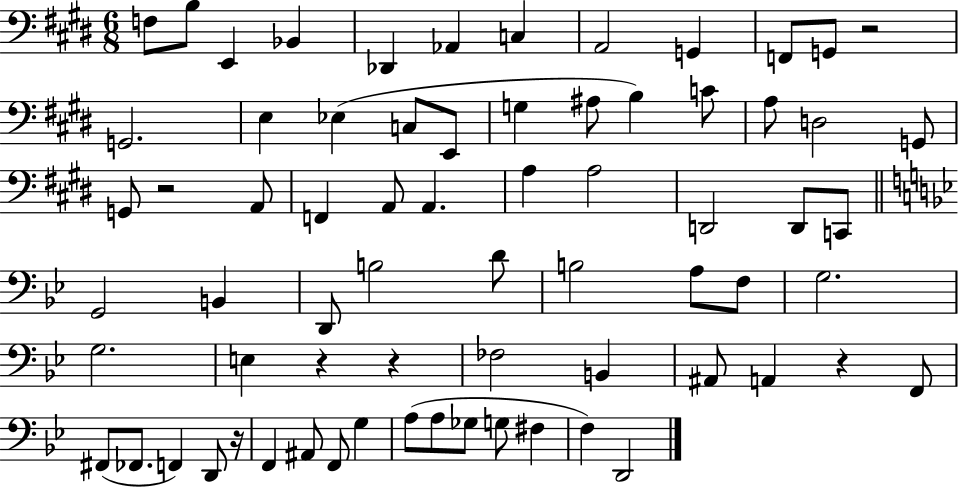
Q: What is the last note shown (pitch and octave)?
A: D2